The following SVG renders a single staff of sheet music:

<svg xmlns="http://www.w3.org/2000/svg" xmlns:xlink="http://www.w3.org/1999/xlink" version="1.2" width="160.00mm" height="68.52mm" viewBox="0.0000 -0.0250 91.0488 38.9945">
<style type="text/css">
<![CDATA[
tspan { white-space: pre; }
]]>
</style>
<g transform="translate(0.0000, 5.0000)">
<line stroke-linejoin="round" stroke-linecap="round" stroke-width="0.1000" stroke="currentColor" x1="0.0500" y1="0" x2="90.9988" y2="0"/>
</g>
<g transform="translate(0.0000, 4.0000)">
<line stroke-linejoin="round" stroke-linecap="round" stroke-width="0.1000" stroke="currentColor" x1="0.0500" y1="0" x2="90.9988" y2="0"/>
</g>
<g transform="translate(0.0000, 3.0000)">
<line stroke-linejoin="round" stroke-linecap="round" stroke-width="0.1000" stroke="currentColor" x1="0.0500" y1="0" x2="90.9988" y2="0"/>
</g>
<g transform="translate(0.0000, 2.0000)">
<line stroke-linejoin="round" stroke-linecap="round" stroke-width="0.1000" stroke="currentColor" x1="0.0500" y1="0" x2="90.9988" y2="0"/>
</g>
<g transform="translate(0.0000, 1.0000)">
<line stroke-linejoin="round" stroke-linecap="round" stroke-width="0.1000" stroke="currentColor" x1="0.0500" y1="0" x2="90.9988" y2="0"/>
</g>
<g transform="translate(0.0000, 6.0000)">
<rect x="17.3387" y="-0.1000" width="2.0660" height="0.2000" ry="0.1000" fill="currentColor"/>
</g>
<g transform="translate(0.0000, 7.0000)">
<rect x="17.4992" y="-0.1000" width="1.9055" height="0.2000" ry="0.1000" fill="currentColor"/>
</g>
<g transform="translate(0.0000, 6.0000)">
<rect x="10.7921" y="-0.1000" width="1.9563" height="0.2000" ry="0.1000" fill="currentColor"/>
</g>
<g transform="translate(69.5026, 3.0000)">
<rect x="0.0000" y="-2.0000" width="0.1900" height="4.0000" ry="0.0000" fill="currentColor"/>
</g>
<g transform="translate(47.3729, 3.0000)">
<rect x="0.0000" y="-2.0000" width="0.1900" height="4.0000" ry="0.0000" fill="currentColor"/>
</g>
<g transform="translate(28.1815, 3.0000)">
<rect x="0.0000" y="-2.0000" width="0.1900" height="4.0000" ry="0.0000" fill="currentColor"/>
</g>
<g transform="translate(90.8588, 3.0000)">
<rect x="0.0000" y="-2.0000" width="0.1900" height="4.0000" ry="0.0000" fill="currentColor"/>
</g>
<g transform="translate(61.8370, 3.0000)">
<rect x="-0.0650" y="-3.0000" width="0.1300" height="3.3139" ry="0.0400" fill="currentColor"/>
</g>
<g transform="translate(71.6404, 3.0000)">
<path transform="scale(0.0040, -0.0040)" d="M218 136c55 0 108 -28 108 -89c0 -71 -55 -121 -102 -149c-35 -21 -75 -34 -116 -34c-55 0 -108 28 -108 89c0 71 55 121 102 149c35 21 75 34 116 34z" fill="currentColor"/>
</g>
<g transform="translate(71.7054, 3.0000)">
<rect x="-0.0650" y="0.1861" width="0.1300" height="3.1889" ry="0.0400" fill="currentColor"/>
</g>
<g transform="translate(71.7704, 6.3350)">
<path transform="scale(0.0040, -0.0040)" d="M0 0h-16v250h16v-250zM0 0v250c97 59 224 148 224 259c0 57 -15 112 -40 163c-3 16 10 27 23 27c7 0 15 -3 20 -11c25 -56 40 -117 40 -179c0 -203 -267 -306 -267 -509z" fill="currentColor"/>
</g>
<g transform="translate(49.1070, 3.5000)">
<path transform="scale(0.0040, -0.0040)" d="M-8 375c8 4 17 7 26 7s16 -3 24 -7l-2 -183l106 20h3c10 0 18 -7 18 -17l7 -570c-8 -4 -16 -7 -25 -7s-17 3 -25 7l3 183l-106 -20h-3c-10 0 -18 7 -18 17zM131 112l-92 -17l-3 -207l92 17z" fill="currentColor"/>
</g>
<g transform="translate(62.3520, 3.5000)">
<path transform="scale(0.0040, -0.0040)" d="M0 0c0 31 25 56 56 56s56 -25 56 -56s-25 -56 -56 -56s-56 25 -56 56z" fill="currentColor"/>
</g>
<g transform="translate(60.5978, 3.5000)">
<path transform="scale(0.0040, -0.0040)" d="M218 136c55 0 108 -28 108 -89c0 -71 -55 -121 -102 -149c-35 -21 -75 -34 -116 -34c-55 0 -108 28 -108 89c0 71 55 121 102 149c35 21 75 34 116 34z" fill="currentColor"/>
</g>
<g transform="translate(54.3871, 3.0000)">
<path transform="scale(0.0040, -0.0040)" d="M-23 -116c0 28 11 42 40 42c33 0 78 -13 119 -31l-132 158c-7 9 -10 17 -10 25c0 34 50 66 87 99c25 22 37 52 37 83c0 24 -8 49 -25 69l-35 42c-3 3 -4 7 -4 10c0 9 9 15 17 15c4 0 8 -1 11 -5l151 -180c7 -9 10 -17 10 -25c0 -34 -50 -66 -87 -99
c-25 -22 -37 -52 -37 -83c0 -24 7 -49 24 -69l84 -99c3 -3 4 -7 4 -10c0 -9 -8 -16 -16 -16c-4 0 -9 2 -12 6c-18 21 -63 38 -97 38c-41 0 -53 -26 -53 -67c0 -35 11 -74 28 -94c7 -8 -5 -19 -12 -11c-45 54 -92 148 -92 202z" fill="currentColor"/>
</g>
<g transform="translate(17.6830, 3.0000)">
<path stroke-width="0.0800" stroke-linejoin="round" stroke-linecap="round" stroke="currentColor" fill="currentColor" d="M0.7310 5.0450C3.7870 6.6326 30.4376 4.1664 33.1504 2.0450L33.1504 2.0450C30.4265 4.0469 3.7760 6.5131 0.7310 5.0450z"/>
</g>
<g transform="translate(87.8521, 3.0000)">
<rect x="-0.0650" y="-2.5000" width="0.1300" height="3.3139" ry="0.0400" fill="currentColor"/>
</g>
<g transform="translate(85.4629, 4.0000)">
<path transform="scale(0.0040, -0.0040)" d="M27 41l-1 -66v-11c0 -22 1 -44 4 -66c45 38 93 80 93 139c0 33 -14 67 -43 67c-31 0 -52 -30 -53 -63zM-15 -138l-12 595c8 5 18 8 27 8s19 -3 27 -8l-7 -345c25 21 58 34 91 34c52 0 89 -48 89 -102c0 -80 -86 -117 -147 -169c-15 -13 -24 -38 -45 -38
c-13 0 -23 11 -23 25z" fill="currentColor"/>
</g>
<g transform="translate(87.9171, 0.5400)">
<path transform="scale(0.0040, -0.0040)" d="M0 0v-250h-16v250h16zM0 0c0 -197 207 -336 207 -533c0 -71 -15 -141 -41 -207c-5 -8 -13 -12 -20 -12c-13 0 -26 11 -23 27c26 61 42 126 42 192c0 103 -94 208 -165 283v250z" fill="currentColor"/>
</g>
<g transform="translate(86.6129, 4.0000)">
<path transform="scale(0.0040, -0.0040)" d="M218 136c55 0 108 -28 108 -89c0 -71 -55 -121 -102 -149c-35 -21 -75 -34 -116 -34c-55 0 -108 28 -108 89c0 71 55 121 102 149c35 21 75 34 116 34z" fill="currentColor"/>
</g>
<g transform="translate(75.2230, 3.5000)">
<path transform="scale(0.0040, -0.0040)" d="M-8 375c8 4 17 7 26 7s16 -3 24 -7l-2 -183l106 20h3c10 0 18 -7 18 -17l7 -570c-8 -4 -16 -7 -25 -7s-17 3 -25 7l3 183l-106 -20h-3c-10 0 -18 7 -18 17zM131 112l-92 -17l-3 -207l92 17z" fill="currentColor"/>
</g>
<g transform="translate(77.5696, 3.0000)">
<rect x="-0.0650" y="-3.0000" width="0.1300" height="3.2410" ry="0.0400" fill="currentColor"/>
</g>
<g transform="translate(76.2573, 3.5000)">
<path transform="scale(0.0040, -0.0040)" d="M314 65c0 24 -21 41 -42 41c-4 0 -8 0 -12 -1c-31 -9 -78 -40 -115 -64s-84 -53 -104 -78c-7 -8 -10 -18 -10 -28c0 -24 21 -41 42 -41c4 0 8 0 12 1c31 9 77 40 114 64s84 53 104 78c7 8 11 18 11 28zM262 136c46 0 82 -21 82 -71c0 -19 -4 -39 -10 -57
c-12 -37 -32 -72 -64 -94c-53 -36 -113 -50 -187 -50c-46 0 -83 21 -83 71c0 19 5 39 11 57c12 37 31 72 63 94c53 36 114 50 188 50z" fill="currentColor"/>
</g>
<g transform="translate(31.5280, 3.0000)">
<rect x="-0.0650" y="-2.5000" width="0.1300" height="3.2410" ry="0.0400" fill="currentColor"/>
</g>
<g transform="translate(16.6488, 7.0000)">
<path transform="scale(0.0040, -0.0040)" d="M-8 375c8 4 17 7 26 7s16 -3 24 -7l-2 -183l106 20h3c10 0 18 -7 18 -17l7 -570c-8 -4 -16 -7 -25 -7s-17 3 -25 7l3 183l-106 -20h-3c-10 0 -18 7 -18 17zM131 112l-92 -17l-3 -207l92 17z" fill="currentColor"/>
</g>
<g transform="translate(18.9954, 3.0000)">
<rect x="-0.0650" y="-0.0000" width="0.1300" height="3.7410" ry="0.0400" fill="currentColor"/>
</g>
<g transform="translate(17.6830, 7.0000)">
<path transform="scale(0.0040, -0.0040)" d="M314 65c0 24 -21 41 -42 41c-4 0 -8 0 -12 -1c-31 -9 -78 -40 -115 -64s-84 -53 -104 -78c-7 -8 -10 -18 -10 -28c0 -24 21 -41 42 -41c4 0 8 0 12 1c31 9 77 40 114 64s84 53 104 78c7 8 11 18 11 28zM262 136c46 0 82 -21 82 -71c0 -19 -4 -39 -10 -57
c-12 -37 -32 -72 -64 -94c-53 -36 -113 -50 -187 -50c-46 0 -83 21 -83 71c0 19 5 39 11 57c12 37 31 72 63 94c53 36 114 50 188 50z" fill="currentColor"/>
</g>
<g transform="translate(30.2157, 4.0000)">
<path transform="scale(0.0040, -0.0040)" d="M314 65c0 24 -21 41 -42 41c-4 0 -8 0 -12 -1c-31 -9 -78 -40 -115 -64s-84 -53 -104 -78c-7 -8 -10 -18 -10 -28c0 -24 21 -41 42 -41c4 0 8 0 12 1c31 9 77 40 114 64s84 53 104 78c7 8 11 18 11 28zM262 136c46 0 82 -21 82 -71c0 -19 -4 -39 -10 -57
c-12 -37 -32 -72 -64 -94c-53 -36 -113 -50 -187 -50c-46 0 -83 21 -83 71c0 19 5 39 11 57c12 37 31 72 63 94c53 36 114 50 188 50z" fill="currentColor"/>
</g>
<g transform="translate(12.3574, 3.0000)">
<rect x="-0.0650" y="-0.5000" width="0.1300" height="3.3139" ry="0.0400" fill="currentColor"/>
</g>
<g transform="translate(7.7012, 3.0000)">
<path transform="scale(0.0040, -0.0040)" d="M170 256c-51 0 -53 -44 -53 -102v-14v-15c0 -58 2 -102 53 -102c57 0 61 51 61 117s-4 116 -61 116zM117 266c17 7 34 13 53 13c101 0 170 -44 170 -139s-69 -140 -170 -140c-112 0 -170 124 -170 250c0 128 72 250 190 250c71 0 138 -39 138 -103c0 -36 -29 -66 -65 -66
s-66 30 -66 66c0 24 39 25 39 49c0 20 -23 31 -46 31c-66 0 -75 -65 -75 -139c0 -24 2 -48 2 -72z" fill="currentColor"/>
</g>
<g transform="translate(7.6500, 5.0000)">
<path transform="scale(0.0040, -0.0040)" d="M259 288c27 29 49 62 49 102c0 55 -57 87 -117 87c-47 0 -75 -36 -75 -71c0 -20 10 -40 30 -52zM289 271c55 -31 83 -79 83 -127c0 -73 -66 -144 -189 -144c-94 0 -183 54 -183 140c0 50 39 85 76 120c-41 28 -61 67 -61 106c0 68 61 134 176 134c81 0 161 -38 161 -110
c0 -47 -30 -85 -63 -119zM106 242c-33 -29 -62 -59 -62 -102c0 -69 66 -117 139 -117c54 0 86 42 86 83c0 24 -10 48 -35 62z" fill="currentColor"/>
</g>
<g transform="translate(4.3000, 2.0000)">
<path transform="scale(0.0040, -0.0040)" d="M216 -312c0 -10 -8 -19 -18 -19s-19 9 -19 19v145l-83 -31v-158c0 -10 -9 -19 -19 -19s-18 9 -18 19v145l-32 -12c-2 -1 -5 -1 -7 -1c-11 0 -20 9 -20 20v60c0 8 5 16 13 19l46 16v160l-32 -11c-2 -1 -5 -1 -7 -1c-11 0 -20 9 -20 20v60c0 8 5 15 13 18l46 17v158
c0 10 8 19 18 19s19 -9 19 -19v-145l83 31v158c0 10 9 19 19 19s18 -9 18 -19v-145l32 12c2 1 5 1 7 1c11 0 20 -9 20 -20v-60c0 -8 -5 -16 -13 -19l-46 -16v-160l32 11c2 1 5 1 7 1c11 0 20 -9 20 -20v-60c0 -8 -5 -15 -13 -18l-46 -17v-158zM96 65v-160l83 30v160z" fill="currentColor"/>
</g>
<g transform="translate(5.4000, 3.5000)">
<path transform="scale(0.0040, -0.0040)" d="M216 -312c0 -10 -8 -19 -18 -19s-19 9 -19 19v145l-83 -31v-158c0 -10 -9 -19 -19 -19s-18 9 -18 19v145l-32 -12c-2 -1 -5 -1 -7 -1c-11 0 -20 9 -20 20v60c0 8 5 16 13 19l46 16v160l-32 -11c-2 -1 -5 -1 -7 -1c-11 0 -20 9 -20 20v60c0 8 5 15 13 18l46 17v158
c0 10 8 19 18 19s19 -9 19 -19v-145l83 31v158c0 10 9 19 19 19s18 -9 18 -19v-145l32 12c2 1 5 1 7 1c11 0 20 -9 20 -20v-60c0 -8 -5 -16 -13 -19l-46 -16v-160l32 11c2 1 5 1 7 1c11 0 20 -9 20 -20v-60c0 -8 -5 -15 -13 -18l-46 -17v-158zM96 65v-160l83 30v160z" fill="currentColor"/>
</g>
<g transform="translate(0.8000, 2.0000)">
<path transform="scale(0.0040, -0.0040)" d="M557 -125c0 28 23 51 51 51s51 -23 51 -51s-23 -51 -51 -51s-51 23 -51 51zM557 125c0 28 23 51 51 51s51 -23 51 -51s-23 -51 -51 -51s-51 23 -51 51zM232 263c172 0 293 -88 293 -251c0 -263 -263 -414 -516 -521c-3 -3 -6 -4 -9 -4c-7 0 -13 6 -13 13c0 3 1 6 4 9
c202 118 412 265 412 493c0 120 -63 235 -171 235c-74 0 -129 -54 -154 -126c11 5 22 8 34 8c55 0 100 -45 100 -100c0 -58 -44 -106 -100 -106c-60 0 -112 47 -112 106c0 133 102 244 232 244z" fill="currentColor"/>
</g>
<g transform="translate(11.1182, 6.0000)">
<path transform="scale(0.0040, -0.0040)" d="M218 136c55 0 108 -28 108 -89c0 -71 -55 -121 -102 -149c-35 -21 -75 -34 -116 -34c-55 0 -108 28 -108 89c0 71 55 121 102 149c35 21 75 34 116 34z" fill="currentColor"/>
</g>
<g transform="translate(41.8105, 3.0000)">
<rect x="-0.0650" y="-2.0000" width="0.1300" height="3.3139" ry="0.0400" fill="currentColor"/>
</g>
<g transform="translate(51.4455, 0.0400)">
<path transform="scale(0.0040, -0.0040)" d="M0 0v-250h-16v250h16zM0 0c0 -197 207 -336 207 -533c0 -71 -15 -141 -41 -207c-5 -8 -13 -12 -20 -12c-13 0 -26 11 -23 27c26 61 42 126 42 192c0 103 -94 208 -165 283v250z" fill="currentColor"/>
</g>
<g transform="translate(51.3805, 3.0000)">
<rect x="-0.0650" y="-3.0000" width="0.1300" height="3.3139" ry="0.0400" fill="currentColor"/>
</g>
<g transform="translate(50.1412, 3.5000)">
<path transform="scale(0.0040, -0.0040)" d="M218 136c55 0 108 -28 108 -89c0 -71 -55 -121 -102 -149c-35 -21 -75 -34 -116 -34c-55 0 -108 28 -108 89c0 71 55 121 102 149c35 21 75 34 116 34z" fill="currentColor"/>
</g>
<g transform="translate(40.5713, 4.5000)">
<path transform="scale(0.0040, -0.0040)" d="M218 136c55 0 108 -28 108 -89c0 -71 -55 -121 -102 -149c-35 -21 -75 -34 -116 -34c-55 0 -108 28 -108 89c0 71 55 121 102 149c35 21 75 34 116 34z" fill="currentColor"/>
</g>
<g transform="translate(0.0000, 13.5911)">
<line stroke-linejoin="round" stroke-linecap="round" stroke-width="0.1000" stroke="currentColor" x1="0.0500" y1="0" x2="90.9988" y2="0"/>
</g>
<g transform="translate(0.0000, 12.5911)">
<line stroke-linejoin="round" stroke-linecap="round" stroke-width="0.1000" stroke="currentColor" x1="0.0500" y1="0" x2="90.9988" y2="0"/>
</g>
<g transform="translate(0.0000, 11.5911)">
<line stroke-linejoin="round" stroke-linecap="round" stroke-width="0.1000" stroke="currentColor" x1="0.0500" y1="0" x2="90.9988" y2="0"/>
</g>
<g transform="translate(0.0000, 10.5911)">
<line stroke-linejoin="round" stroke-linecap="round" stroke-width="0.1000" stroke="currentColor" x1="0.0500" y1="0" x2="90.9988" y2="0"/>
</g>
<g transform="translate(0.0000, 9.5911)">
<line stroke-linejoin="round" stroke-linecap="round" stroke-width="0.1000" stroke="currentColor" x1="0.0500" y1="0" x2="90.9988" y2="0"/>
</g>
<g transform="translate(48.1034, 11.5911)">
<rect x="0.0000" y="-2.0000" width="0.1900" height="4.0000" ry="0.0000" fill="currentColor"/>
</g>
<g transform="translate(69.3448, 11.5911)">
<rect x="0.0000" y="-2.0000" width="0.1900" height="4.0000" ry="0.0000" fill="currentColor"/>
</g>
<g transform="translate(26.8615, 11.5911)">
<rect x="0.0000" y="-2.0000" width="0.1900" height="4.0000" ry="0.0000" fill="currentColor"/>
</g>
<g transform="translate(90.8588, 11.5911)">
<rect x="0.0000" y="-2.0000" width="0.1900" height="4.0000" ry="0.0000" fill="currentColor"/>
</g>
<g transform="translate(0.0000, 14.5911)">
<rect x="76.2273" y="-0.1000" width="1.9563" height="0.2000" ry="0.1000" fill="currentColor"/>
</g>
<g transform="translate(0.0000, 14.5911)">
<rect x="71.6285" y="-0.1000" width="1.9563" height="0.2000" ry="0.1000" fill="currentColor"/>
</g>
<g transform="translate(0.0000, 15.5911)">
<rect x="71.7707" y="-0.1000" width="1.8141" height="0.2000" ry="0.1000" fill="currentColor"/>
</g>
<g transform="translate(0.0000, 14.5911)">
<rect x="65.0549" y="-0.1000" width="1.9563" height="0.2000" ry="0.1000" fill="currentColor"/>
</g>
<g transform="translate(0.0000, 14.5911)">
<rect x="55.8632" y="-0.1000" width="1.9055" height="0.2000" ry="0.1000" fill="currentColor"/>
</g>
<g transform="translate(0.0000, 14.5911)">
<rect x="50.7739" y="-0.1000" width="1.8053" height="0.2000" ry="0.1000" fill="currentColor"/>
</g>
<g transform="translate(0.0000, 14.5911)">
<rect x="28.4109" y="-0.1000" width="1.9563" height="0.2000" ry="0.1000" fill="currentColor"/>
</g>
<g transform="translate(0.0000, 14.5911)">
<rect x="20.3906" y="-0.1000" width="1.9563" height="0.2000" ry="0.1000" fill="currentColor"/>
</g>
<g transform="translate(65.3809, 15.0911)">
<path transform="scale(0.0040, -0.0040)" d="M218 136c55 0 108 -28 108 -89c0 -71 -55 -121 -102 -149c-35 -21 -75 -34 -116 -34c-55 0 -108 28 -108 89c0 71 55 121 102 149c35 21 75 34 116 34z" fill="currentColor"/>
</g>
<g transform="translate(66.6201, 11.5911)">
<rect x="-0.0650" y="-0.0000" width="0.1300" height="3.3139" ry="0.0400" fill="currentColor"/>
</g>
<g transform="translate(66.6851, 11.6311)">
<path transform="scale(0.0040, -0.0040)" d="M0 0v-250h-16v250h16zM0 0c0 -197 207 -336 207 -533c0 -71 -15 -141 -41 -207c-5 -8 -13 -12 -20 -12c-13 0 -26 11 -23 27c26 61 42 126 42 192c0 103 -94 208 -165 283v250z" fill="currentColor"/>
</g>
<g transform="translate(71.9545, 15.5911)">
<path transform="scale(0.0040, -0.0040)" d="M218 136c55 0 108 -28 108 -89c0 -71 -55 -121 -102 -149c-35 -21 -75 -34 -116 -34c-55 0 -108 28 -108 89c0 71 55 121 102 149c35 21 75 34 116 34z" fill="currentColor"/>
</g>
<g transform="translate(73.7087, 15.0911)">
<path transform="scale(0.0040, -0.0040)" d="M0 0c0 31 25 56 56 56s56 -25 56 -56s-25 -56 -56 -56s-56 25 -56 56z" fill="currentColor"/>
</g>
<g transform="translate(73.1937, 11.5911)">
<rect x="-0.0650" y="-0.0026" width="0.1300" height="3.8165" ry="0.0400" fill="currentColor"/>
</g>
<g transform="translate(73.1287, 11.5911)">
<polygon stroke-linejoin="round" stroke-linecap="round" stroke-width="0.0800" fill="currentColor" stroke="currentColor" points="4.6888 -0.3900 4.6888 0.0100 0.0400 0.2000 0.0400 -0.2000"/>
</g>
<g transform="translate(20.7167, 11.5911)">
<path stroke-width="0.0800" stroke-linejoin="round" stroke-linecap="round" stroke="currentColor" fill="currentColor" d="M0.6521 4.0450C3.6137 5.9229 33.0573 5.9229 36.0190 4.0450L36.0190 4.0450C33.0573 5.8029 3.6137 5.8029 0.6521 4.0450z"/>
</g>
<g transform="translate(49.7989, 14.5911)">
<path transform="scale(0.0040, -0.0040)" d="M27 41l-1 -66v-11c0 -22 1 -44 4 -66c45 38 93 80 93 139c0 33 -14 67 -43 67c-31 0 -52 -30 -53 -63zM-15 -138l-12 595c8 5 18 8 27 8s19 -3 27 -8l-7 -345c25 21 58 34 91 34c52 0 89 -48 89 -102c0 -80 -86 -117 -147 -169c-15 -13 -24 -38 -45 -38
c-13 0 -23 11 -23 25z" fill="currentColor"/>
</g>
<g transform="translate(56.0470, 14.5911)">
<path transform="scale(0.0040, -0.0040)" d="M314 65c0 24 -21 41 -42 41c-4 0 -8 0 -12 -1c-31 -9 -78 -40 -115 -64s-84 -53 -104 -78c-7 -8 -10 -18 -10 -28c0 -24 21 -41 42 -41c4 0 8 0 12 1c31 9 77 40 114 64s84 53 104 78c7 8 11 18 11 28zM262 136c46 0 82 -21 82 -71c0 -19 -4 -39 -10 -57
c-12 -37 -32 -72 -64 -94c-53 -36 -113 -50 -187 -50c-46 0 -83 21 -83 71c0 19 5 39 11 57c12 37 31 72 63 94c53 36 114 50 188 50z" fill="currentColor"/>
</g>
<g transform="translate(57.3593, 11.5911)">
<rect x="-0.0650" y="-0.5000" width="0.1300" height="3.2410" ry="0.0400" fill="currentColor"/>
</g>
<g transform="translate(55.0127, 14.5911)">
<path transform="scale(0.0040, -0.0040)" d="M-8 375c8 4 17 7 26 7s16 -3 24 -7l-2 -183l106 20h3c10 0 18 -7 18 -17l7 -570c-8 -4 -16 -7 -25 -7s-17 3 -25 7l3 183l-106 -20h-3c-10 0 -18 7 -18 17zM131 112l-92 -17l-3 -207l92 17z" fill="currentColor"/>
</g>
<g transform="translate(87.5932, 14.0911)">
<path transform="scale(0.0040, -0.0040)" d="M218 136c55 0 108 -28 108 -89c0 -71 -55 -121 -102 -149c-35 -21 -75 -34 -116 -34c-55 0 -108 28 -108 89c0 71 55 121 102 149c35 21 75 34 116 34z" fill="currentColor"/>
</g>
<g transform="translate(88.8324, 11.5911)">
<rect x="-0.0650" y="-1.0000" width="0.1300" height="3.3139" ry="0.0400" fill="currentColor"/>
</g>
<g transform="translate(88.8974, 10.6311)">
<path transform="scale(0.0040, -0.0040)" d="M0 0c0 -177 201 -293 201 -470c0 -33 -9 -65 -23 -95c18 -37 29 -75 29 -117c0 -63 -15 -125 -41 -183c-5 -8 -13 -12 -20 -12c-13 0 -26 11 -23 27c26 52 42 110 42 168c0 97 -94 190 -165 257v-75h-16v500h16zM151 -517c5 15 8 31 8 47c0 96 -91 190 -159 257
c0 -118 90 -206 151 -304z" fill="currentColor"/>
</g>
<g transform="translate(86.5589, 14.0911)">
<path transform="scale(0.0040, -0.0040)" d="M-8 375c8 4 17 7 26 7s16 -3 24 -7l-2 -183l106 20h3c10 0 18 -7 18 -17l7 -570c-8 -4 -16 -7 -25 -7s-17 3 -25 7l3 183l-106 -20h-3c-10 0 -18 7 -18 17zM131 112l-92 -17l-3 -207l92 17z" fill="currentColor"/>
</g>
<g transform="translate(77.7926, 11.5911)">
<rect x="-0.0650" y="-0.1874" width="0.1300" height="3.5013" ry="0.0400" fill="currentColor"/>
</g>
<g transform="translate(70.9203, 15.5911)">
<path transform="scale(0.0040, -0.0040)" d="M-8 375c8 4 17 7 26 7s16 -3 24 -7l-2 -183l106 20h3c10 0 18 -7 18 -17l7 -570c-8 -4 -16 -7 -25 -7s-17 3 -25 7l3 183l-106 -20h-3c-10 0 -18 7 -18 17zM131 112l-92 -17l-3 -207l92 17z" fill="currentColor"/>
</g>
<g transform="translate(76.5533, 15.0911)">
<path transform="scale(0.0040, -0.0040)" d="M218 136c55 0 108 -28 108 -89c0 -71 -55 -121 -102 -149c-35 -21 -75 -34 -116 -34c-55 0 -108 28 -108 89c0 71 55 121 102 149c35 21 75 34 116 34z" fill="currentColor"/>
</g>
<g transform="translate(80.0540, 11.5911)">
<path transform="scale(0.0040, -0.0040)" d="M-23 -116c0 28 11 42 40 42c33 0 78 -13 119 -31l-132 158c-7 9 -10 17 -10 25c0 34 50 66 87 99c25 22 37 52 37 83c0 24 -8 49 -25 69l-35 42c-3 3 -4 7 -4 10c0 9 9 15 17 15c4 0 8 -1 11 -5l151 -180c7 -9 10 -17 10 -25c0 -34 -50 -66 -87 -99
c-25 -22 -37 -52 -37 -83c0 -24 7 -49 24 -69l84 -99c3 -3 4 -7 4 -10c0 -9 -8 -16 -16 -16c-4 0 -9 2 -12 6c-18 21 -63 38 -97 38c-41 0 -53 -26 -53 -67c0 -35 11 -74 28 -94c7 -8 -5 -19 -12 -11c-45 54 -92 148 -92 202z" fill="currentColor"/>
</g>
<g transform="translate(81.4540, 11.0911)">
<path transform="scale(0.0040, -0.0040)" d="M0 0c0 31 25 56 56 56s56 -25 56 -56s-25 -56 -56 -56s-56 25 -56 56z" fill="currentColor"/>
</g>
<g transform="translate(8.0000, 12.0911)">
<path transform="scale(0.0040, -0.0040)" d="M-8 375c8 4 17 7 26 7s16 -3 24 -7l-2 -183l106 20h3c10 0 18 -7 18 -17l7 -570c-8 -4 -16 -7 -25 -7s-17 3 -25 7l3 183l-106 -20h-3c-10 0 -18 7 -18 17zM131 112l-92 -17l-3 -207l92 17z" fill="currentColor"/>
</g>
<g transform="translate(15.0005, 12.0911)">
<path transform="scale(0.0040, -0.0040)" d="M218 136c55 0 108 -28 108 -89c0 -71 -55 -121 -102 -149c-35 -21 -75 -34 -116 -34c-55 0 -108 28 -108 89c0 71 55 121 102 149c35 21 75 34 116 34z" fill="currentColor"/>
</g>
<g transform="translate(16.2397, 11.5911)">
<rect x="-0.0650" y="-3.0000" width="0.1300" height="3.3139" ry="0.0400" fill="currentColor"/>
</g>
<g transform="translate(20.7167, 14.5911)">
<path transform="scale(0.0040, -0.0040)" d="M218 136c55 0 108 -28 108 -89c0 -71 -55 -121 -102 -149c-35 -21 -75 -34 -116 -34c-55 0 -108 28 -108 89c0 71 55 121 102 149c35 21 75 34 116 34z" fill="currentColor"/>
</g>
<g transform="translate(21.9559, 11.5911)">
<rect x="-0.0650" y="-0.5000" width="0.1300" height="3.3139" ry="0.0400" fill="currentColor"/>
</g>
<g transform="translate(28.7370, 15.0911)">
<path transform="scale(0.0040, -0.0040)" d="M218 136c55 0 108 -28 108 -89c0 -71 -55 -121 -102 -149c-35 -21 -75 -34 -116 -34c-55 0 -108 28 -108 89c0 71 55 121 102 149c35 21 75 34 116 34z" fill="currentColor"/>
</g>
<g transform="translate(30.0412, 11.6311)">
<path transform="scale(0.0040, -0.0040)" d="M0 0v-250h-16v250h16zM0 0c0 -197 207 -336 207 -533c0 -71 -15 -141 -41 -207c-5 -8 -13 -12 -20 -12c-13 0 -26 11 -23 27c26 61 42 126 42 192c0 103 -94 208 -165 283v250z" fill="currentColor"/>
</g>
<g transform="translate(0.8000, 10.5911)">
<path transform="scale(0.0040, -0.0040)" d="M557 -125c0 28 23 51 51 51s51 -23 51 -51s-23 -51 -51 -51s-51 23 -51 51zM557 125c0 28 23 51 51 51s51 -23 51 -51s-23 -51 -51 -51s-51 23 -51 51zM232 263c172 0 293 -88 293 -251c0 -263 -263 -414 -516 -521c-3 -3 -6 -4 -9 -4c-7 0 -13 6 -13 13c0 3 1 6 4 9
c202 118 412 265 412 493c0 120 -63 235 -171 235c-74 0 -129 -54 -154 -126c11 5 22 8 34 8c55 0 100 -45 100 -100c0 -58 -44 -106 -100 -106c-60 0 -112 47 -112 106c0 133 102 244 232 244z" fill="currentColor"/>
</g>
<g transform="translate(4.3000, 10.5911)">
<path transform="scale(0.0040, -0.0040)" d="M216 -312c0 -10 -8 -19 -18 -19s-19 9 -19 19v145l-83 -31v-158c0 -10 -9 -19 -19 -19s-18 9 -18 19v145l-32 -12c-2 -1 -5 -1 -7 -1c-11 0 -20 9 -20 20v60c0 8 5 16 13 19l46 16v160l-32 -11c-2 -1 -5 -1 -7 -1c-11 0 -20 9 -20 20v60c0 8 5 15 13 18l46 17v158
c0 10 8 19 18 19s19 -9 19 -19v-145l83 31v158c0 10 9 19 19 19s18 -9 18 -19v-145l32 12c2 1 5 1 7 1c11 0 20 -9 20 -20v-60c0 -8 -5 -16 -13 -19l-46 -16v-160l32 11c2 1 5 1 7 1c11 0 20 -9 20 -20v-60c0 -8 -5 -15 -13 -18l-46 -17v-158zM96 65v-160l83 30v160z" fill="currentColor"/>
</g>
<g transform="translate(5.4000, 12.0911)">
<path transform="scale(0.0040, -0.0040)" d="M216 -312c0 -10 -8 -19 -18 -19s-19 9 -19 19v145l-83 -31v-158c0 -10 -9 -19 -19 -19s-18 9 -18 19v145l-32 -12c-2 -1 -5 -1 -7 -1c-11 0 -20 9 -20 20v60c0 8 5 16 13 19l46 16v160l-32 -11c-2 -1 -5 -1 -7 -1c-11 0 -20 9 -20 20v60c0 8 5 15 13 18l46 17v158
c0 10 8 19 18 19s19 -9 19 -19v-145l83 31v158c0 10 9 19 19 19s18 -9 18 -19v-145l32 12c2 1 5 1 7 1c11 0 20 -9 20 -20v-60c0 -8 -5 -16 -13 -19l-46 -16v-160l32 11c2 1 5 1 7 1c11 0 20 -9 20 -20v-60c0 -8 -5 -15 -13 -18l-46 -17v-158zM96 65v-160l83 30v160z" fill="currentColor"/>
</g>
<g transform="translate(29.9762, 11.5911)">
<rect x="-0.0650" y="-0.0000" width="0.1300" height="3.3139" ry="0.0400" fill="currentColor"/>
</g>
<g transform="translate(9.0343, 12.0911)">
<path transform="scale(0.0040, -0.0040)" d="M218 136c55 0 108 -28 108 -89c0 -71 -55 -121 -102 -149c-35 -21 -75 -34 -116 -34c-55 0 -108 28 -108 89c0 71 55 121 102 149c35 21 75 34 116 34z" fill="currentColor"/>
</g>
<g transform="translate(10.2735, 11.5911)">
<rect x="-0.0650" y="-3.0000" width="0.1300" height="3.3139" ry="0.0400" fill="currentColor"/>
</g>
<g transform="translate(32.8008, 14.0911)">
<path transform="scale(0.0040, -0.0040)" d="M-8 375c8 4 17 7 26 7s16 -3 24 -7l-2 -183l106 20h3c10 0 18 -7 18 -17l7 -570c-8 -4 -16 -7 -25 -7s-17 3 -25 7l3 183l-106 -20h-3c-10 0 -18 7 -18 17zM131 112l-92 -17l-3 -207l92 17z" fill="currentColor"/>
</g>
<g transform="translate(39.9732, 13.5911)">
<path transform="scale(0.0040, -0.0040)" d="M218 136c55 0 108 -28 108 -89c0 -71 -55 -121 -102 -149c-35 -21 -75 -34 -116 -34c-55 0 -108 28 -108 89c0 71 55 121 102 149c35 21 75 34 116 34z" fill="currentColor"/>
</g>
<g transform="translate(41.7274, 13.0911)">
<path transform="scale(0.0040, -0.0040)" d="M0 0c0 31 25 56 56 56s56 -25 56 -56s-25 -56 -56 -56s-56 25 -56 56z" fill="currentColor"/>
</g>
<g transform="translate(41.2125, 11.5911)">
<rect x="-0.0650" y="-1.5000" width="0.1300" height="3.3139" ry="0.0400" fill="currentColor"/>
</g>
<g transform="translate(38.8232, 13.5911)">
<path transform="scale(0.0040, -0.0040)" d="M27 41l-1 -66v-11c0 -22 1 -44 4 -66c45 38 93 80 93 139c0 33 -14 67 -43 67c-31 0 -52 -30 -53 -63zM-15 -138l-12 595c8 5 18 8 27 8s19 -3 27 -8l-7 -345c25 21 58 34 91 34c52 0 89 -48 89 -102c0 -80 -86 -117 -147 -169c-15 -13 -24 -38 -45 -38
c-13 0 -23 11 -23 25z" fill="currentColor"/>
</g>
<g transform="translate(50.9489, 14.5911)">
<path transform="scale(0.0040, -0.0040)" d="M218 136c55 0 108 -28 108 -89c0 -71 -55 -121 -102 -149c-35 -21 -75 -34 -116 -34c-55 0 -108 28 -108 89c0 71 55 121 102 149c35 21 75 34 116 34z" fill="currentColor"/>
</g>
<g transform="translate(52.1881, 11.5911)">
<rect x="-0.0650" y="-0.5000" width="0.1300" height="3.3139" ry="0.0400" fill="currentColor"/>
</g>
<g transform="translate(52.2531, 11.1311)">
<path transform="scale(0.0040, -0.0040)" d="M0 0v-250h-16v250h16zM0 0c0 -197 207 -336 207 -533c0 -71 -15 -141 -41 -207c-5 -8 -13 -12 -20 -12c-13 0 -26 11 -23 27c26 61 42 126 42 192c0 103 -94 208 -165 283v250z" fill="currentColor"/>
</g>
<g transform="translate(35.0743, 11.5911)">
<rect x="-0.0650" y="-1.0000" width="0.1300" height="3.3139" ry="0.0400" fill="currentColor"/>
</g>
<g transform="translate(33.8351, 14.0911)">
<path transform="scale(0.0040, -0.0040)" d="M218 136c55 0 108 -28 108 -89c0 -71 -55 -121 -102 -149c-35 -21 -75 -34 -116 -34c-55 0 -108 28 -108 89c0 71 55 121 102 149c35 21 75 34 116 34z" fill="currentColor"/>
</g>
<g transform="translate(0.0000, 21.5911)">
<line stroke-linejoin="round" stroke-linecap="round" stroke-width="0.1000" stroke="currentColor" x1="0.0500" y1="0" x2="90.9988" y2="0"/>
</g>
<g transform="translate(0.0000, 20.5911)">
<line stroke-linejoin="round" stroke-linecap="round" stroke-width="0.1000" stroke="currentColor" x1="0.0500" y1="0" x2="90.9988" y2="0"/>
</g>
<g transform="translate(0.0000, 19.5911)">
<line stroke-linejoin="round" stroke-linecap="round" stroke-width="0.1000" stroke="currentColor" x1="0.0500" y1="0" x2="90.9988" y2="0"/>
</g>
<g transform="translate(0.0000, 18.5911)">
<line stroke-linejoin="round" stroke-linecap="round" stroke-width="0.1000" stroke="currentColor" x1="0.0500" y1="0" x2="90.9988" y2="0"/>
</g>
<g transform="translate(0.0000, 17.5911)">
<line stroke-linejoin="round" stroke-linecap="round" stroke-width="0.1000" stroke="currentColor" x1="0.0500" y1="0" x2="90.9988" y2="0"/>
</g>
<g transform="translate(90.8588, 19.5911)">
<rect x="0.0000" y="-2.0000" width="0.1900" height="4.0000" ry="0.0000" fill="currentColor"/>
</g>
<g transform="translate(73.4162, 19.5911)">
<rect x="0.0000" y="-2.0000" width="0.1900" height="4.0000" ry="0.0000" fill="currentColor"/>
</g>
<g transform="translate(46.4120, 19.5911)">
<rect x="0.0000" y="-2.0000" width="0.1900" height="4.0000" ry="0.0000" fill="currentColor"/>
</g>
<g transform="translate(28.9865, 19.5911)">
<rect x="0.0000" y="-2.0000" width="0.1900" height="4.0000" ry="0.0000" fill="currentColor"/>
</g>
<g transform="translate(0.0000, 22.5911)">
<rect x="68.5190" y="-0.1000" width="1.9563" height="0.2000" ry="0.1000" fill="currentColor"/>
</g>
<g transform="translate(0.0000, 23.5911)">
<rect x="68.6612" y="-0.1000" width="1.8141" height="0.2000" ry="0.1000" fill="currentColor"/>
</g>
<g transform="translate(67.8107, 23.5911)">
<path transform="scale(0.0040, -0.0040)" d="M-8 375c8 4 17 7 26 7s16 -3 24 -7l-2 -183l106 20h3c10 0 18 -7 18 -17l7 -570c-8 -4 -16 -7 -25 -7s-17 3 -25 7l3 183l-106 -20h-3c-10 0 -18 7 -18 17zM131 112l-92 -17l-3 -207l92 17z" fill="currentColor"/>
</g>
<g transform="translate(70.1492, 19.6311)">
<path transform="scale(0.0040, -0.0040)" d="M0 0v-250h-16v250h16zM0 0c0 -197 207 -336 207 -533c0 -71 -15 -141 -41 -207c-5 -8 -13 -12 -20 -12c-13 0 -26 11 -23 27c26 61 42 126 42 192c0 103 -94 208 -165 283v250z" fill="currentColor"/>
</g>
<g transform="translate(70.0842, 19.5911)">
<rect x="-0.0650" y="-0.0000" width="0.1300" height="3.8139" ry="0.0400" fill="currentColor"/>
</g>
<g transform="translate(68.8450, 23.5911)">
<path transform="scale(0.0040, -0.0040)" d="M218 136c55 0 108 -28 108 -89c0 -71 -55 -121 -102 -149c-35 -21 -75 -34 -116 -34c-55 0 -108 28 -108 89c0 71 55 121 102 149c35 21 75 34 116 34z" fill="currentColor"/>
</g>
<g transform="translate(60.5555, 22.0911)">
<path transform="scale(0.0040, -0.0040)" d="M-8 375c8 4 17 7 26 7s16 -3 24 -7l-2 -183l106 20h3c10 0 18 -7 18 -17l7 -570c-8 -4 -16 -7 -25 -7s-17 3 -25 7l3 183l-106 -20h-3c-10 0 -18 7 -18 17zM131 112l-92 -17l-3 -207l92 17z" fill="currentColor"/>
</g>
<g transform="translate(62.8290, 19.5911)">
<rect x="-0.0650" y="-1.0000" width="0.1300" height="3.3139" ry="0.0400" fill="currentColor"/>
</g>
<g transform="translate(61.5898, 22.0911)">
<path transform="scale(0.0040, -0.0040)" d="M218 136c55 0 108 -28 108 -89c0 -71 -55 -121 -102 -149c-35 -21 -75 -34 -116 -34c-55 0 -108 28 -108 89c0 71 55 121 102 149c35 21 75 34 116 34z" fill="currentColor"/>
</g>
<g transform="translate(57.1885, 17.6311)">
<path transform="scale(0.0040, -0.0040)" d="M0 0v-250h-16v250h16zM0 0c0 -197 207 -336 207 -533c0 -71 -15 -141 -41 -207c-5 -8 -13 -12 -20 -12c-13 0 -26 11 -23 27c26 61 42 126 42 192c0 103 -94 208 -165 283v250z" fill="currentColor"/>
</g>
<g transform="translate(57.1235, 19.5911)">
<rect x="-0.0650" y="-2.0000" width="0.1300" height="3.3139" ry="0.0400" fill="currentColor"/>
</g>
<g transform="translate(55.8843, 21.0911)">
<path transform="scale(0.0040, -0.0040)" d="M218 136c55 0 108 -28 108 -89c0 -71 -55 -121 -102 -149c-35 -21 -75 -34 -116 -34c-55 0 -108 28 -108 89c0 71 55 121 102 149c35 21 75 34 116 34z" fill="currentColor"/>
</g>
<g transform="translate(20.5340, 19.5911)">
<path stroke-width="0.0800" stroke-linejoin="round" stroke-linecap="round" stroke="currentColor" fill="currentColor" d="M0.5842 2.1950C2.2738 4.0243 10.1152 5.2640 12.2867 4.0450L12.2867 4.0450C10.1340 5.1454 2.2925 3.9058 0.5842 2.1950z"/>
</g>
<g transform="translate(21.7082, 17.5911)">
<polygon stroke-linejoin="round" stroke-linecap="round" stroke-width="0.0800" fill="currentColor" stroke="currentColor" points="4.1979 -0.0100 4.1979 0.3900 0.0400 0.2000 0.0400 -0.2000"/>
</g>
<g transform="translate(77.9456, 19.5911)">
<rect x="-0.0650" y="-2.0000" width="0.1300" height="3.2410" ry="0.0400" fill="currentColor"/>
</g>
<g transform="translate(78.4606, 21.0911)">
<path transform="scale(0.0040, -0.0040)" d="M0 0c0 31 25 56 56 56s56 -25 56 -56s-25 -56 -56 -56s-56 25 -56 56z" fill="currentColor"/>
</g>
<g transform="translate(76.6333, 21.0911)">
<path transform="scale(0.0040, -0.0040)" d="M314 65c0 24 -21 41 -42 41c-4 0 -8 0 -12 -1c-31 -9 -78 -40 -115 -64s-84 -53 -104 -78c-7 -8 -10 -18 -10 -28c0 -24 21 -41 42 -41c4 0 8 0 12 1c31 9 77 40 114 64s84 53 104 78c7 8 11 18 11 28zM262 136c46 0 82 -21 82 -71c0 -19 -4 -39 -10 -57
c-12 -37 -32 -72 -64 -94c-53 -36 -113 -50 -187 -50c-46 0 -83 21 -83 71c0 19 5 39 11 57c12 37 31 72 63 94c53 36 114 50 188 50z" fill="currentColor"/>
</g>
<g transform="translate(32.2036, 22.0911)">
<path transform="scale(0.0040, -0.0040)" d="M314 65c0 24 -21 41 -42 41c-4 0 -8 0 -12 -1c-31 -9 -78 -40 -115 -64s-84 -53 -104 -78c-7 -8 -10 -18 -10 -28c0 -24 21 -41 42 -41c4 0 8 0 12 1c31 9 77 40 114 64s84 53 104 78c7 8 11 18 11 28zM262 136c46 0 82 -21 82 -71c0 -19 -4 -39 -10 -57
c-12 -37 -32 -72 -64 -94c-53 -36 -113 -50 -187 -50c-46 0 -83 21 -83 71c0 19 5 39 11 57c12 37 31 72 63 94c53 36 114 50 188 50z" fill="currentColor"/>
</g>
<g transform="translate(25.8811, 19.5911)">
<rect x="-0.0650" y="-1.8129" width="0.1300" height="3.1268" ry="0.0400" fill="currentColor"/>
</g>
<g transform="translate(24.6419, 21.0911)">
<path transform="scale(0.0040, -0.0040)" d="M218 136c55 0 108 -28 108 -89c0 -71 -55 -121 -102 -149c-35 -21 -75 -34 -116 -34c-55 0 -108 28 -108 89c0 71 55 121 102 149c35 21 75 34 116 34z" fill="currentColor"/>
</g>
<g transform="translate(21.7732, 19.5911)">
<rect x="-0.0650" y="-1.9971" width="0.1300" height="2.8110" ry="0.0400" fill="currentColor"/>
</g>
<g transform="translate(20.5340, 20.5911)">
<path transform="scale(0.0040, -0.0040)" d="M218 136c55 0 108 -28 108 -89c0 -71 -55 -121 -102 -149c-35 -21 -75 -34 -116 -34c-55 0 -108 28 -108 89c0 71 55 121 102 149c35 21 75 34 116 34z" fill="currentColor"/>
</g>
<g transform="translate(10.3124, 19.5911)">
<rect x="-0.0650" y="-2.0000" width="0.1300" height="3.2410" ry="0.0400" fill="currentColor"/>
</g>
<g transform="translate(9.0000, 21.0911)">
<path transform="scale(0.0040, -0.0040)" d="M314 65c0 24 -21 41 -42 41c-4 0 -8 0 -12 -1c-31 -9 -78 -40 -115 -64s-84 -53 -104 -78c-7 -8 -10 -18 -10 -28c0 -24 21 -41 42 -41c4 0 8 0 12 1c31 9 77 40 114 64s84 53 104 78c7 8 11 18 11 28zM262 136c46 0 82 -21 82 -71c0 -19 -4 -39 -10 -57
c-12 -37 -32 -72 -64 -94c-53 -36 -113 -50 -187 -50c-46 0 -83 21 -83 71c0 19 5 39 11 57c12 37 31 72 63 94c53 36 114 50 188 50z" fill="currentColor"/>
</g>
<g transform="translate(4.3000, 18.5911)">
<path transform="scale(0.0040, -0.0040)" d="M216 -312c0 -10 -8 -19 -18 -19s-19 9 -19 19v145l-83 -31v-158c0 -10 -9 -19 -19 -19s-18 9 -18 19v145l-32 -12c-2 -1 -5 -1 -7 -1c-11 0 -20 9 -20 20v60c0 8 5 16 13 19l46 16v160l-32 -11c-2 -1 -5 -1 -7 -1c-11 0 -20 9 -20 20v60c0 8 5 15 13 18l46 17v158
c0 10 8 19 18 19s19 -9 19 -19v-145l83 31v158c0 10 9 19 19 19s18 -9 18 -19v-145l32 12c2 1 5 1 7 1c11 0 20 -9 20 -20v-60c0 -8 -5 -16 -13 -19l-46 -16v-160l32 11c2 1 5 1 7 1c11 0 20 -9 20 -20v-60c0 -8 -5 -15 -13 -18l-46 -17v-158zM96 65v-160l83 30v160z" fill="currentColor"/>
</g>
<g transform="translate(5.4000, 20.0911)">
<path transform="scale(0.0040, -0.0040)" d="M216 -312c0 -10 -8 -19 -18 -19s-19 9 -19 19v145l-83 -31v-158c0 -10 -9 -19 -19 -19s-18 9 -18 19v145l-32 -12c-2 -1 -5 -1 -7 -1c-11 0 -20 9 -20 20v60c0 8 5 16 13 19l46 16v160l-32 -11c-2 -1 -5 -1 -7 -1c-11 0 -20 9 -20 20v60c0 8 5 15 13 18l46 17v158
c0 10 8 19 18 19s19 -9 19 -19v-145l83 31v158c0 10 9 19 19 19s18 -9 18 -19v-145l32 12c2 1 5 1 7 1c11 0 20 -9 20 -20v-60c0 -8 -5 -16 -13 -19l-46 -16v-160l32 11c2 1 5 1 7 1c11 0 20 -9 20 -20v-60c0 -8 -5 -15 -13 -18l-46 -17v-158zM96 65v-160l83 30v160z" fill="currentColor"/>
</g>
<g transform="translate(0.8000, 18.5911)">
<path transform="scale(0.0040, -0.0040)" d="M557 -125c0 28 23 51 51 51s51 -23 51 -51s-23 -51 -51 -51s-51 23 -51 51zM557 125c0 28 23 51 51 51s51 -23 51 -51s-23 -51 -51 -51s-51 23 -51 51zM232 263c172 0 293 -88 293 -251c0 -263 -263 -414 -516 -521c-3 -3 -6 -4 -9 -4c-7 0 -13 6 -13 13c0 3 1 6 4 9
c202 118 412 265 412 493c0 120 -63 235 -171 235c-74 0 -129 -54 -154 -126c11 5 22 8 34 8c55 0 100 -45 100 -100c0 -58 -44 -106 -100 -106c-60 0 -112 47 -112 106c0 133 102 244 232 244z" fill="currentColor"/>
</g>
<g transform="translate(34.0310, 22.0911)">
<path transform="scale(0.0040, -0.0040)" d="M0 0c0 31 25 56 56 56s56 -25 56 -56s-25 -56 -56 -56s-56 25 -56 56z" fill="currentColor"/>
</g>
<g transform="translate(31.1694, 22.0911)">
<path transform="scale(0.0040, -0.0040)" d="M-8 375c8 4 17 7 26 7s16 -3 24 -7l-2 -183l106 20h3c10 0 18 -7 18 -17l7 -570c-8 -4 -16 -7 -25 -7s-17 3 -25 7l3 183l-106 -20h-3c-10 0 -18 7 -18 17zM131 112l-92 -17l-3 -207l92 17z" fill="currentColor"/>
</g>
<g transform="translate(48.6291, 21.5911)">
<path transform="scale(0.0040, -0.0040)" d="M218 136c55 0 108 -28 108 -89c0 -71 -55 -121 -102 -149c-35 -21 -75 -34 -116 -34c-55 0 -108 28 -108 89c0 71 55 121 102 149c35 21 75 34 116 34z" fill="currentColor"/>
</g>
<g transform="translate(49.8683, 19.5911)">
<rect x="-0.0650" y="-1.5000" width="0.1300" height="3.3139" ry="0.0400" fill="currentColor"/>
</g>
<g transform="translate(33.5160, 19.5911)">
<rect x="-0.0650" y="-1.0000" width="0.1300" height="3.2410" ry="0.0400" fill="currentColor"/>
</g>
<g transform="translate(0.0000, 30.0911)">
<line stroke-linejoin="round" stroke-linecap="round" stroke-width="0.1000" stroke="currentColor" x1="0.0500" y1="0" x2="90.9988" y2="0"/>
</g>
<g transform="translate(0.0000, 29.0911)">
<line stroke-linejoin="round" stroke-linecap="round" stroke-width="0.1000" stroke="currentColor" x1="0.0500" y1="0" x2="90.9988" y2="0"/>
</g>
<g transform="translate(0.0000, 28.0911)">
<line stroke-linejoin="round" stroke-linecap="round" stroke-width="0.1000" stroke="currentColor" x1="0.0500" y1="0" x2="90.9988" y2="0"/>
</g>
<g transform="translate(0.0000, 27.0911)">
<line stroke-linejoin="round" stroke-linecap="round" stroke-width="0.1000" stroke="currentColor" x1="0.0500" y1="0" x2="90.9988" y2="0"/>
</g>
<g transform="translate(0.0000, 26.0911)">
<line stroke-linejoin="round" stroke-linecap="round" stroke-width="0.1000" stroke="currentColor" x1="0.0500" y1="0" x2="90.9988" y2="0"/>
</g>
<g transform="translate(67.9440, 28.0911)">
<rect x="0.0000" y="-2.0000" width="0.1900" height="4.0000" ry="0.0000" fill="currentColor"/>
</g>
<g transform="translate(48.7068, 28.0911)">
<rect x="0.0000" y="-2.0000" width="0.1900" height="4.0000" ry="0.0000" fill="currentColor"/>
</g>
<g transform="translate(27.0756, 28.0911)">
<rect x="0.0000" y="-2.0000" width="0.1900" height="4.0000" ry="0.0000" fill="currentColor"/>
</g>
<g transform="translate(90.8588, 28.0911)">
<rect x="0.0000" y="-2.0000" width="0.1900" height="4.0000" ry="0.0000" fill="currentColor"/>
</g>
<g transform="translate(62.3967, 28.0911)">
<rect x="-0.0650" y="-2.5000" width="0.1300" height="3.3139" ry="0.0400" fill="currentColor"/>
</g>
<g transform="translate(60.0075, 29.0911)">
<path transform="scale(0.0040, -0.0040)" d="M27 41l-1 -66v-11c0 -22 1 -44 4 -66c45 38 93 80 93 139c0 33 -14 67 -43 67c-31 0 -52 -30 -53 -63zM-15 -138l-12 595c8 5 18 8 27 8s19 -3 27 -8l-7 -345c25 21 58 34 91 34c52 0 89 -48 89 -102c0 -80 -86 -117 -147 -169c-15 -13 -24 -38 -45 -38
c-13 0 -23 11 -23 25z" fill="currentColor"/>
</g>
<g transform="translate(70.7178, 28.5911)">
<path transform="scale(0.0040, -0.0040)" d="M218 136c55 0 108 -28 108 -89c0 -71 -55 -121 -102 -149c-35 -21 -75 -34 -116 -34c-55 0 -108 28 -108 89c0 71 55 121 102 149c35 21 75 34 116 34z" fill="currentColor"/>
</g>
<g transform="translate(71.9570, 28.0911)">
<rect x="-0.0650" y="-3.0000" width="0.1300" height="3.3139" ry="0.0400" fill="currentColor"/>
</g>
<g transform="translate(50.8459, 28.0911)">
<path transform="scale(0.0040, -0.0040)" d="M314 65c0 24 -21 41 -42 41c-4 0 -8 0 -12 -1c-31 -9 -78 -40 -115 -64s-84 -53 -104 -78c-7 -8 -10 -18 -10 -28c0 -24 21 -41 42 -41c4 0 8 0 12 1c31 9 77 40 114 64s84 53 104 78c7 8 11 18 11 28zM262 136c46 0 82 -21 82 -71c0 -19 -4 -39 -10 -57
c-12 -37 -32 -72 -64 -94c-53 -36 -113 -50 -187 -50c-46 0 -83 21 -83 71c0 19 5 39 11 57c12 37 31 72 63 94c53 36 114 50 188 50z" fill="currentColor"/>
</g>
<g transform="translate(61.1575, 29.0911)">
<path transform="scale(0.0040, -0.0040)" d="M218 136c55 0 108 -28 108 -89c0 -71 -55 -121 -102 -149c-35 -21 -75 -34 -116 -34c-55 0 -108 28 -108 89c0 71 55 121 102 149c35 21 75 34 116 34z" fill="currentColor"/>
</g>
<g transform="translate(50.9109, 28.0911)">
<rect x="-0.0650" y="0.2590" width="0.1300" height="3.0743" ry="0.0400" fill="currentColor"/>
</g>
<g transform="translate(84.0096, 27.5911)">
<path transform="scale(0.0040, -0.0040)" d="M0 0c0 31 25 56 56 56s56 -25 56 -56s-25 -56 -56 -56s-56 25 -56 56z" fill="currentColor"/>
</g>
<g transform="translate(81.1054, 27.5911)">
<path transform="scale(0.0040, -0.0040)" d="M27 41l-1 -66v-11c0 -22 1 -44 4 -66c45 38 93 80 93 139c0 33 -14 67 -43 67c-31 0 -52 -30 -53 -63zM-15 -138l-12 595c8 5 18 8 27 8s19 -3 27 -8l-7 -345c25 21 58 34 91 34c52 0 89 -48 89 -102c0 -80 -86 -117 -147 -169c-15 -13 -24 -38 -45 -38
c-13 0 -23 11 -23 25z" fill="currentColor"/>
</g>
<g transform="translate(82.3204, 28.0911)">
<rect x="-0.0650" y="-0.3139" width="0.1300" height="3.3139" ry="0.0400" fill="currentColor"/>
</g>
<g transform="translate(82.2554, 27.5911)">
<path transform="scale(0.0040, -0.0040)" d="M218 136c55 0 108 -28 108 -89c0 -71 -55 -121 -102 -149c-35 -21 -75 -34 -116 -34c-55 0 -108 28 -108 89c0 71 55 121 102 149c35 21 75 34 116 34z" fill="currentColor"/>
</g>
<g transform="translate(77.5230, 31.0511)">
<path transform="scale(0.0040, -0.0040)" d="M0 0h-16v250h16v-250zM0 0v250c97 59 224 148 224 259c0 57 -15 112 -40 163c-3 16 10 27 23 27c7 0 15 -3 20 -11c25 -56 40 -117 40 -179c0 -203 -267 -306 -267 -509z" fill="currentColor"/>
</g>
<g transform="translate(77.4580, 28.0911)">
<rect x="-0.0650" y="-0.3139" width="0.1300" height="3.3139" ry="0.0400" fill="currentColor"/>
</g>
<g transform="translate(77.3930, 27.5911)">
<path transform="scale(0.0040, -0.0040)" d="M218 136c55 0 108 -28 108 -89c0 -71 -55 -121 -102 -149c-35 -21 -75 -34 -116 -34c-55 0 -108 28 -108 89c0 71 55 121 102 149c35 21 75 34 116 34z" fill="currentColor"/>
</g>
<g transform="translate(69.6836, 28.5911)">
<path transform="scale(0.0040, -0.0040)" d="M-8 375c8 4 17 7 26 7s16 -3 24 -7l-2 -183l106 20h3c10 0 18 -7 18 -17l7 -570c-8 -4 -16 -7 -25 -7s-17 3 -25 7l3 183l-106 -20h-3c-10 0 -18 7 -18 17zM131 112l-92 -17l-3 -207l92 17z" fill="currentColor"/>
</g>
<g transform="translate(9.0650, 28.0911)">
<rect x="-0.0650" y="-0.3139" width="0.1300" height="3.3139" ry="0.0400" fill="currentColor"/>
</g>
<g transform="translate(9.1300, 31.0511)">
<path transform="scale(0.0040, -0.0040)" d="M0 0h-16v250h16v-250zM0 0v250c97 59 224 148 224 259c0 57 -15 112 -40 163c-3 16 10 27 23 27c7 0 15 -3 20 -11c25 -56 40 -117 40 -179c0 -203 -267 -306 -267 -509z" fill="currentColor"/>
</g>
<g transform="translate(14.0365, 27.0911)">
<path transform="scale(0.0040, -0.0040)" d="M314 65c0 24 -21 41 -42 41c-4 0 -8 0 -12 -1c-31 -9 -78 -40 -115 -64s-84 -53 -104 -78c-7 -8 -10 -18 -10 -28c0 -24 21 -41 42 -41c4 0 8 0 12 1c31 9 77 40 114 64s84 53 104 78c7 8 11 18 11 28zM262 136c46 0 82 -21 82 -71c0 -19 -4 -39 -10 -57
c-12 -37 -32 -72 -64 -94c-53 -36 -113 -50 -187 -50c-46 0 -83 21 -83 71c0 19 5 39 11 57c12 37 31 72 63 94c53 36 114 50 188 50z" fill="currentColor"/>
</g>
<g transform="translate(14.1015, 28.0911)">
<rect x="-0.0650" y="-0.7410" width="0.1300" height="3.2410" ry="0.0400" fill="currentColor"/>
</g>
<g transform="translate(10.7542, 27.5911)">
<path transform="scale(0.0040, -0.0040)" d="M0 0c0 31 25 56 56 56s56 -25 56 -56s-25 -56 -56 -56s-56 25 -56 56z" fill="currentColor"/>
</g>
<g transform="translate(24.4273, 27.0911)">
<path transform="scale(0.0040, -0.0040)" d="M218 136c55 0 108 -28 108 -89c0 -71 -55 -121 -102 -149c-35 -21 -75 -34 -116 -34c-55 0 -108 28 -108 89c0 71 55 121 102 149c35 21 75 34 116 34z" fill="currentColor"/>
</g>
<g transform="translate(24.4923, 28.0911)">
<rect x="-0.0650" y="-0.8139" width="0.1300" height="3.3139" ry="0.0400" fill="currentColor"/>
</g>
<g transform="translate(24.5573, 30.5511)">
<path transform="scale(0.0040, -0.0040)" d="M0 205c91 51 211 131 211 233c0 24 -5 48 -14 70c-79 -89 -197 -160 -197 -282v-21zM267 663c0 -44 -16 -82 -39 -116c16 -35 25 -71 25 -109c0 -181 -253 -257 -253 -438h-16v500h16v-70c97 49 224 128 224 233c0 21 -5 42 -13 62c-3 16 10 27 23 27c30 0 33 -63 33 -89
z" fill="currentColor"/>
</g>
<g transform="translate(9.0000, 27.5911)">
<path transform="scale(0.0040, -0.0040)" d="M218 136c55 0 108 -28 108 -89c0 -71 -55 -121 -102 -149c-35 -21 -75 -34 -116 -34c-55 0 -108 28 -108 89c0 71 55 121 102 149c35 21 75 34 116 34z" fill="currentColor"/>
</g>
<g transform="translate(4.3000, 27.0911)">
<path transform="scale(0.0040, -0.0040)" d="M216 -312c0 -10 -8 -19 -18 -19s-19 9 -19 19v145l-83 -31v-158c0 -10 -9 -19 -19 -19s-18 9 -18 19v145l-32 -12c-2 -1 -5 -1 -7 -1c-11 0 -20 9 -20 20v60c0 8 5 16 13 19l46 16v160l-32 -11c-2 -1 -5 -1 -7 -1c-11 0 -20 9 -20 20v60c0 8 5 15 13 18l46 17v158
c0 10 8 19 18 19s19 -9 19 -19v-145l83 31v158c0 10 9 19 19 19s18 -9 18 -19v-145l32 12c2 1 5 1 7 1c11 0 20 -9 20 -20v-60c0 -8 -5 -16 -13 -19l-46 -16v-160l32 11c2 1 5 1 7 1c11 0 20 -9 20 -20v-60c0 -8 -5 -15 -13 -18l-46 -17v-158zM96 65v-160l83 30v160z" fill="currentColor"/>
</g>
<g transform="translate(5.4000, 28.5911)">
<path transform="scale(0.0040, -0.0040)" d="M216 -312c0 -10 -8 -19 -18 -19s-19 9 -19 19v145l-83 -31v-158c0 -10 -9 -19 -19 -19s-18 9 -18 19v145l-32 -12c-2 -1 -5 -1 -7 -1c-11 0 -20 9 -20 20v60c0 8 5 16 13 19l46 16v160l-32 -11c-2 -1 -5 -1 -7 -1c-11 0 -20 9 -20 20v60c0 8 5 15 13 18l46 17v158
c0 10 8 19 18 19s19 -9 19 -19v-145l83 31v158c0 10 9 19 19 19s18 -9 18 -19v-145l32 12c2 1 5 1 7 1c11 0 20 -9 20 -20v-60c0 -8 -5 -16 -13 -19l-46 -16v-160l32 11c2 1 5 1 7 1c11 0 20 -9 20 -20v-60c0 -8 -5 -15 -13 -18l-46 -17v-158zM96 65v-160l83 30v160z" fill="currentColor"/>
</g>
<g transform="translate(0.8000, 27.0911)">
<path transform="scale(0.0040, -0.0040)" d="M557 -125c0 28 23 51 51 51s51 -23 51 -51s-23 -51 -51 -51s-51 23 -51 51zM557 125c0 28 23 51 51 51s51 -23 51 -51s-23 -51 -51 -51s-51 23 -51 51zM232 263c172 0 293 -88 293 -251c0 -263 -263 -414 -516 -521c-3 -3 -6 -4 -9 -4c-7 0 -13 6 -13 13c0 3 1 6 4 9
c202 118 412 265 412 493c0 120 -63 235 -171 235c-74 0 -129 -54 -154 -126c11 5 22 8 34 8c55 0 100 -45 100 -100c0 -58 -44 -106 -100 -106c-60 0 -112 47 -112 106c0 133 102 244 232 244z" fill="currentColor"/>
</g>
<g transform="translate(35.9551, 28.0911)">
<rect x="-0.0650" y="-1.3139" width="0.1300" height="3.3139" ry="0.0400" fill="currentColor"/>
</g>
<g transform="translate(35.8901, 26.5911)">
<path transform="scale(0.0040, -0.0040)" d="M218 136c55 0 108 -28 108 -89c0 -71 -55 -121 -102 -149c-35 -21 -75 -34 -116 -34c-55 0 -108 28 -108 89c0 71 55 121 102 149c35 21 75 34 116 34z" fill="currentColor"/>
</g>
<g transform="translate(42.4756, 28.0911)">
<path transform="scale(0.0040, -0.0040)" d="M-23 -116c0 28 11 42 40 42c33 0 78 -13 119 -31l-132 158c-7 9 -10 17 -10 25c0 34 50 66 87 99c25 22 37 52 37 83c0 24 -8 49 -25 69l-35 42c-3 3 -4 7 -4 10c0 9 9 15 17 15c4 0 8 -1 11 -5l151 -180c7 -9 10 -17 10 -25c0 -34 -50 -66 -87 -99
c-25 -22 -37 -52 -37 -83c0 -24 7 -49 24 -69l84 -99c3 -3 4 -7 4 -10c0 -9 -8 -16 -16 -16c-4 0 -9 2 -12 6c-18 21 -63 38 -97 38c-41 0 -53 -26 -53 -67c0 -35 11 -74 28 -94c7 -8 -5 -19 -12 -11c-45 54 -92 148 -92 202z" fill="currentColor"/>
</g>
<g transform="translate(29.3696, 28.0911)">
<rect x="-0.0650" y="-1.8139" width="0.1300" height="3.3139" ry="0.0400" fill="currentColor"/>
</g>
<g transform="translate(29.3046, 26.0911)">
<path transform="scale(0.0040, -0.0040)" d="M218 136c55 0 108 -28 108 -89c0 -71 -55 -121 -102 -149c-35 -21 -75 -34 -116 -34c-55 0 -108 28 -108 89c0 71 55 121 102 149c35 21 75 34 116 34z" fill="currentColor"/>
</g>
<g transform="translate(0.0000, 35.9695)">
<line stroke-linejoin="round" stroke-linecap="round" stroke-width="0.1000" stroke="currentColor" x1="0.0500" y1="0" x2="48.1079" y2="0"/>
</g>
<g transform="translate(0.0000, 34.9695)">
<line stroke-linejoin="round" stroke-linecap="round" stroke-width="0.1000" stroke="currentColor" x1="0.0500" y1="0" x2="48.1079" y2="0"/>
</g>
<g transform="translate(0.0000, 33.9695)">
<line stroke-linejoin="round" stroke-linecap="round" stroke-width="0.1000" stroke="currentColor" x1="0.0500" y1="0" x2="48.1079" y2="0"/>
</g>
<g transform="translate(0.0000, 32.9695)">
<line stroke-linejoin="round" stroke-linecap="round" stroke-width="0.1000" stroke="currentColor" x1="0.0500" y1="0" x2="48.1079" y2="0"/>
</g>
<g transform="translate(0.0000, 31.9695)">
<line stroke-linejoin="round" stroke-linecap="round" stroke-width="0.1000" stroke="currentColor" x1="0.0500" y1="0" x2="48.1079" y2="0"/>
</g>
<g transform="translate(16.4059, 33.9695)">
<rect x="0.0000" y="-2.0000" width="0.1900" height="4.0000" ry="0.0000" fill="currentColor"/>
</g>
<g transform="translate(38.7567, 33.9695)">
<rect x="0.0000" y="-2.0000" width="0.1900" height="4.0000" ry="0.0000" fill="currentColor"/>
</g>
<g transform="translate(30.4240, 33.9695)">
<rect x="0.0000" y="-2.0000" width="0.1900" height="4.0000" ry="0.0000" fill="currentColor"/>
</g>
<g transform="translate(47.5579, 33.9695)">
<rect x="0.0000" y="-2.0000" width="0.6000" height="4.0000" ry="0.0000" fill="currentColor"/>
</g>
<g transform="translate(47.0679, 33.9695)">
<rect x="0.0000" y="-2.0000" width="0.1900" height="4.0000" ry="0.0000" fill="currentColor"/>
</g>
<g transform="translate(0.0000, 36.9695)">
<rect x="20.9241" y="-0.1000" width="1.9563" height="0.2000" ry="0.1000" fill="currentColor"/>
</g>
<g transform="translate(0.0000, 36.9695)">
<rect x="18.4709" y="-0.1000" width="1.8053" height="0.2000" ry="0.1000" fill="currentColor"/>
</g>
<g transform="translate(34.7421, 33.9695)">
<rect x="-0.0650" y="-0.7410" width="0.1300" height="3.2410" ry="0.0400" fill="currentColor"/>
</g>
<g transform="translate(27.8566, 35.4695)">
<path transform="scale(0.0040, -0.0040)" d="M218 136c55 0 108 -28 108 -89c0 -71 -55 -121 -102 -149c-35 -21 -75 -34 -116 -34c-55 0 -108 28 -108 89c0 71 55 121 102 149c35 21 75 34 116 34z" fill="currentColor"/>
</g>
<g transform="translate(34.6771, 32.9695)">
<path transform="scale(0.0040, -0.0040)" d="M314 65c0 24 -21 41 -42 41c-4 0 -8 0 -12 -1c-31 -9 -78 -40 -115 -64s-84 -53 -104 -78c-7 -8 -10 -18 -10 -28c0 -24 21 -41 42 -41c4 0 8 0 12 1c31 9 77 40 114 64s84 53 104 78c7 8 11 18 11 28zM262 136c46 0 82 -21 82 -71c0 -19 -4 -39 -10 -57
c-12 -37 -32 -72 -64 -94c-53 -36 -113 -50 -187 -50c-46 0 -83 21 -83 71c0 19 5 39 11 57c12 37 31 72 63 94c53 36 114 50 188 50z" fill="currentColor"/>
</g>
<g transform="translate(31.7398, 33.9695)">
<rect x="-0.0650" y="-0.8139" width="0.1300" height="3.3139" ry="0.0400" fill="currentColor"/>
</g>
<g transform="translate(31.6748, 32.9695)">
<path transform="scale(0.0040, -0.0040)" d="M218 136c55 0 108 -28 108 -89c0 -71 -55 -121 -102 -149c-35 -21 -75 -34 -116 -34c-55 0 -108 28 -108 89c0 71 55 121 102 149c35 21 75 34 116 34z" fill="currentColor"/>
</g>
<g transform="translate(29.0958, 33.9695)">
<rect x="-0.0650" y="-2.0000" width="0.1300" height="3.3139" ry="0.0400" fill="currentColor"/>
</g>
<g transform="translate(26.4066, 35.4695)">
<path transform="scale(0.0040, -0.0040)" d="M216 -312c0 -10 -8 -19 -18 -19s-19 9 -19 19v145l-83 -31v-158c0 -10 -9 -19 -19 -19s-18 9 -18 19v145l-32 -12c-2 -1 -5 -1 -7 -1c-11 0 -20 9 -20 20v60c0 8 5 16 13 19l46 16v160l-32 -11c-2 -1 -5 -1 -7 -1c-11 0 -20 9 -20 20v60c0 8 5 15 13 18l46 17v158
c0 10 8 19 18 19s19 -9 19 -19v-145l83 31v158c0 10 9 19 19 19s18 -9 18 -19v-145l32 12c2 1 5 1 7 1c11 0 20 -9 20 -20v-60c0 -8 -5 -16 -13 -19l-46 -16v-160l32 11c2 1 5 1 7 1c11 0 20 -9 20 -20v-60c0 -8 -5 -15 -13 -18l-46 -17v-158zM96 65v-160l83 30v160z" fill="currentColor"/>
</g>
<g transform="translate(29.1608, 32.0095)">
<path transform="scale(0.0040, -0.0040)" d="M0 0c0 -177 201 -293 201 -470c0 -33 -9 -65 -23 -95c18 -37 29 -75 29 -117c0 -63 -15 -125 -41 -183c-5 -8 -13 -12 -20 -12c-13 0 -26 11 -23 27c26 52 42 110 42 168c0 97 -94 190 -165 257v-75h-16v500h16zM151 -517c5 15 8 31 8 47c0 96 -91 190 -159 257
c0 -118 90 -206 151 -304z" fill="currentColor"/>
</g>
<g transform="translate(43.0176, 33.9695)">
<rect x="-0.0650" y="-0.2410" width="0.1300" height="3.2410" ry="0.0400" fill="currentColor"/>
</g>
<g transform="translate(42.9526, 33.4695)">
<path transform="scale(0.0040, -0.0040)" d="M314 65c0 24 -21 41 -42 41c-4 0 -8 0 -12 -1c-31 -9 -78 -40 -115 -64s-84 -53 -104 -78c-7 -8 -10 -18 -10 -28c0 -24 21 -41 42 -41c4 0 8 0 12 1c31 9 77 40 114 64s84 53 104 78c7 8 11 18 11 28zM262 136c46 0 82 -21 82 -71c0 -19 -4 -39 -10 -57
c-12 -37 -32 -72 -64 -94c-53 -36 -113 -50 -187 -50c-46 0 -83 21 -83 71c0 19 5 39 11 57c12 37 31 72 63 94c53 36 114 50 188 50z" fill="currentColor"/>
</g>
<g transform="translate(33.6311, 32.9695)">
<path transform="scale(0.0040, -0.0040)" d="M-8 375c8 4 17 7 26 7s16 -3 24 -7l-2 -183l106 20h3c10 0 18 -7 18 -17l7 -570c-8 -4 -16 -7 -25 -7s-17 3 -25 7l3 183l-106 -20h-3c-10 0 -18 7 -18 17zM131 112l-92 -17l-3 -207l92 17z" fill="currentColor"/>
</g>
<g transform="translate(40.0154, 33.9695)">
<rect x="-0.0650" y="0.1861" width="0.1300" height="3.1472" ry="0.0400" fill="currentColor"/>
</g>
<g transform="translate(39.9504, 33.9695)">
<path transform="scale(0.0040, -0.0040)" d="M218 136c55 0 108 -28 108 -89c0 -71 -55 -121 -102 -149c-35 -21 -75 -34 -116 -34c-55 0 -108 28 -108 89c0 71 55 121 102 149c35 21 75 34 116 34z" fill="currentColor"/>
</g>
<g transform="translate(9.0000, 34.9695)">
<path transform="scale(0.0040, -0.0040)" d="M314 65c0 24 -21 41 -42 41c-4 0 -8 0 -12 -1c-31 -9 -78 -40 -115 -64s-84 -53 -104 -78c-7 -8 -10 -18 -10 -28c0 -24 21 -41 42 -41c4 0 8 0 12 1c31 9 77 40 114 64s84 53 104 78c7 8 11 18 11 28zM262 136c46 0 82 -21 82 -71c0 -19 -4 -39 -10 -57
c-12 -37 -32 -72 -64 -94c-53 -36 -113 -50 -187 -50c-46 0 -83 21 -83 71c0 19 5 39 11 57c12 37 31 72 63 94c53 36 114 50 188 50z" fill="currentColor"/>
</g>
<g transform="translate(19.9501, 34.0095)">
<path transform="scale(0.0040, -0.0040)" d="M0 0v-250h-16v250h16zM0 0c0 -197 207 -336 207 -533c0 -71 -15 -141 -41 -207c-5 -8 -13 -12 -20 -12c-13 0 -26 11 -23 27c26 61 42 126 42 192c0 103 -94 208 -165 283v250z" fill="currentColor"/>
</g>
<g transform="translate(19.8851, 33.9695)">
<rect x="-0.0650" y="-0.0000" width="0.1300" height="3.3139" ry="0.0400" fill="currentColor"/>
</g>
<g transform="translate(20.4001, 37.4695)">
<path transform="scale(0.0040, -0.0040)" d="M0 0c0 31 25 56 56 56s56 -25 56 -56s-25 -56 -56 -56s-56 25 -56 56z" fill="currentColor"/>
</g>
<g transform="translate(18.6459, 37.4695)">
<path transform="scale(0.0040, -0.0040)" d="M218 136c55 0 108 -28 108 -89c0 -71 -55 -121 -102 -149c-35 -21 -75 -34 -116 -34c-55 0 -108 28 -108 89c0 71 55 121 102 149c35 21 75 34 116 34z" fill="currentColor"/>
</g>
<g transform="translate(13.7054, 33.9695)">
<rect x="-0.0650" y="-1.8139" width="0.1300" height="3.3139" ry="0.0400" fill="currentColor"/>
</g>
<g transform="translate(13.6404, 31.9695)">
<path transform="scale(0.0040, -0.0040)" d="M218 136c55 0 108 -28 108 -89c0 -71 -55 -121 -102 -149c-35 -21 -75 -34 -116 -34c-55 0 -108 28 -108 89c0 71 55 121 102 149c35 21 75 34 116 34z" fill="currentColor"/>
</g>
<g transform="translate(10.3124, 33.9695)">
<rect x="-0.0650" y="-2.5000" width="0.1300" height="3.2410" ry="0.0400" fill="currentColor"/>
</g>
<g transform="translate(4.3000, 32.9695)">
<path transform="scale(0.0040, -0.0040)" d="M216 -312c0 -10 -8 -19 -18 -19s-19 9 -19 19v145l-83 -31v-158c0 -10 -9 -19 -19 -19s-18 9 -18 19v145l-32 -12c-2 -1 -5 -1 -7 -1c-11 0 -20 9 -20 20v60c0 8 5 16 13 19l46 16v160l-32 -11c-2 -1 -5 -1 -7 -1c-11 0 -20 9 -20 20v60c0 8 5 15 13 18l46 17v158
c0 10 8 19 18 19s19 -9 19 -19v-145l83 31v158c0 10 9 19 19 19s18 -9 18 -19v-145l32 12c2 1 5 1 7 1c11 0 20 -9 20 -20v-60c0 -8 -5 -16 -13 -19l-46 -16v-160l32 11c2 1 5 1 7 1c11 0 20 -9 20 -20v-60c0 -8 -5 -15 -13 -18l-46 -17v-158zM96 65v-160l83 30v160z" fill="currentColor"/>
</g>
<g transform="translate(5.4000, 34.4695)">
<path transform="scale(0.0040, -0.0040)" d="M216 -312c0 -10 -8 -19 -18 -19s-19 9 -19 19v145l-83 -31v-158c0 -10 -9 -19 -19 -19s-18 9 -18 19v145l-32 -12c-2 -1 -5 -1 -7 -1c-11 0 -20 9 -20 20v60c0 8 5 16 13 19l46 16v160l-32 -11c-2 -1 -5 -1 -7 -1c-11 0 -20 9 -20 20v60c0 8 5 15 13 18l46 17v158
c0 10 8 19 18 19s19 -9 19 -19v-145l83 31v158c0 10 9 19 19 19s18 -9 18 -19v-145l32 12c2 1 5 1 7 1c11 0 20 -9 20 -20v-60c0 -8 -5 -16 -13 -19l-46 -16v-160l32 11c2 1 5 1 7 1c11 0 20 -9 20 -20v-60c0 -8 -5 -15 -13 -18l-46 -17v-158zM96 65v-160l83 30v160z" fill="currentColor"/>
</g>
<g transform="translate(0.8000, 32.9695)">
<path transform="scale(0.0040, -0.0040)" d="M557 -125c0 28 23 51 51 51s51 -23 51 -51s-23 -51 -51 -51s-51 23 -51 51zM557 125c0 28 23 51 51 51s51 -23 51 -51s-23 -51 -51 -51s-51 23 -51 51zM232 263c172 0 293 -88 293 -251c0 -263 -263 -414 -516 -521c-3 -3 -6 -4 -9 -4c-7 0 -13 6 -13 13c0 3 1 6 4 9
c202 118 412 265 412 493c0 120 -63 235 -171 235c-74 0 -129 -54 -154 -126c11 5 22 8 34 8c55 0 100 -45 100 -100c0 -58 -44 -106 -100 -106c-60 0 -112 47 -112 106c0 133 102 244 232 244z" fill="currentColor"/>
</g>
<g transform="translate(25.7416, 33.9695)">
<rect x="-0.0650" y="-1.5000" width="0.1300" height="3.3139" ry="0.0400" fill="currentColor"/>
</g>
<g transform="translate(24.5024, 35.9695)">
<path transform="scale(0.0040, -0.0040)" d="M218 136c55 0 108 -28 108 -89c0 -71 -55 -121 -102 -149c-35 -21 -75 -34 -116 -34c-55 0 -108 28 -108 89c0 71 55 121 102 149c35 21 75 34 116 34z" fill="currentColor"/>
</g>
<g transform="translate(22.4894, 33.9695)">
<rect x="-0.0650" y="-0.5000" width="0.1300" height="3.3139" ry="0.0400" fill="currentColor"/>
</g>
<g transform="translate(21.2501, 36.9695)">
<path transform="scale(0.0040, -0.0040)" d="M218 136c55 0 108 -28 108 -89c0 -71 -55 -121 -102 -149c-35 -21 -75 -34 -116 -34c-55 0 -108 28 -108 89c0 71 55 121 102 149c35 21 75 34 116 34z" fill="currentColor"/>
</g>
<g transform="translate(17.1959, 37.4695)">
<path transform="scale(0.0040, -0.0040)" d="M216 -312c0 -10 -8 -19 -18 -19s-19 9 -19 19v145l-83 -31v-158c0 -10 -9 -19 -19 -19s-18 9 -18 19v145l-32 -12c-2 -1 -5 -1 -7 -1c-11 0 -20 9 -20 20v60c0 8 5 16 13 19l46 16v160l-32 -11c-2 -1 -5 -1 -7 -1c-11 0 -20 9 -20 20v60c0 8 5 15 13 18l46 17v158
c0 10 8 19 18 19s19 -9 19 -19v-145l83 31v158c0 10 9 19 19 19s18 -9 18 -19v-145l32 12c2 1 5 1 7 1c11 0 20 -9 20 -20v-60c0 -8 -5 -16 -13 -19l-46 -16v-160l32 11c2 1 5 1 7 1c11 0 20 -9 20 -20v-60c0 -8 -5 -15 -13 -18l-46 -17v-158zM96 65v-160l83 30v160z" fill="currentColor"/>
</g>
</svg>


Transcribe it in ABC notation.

X:1
T:
M:6/8
L:1/8
K:D clef=bass
E,,2 (=C,,4 | B,,4 A,,2 | =C,) z2 =C,3 | D, =C,4 _B,, |
=C,2 =C,2 (E,,2 | D,, =F,,2 _G,,3 | _E,, =E,,4) D,, | =C,,3/2 D,, z3 =F,,/2 |
A,,4 (B,, A,, | =F,,6) | G,,2 A,, =F,,2 =C,, | A,,6 |
E,3/2 F,4 F,/2 | A,2 G,2 z2 | D,4 _B,,2 | =C,2 E, _E,3 |
B,,4 A,2 | ^D,,3/2 E,,2 G,,2 ^A,,/2 | F,2 =F,4 | D,2 E,4 |]